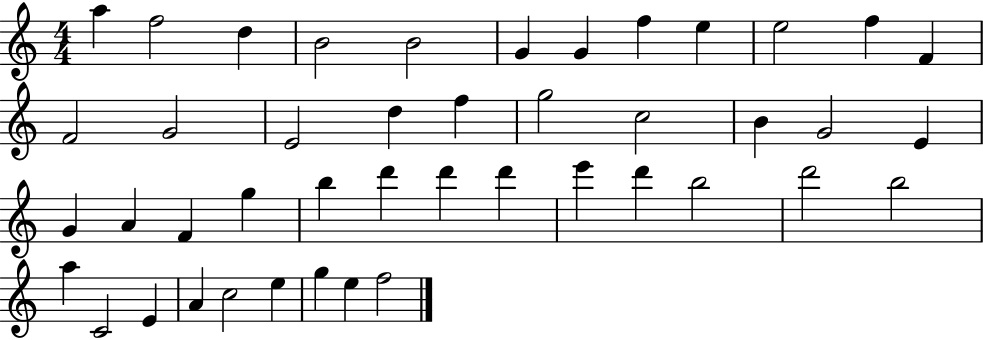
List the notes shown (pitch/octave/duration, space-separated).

A5/q F5/h D5/q B4/h B4/h G4/q G4/q F5/q E5/q E5/h F5/q F4/q F4/h G4/h E4/h D5/q F5/q G5/h C5/h B4/q G4/h E4/q G4/q A4/q F4/q G5/q B5/q D6/q D6/q D6/q E6/q D6/q B5/h D6/h B5/h A5/q C4/h E4/q A4/q C5/h E5/q G5/q E5/q F5/h